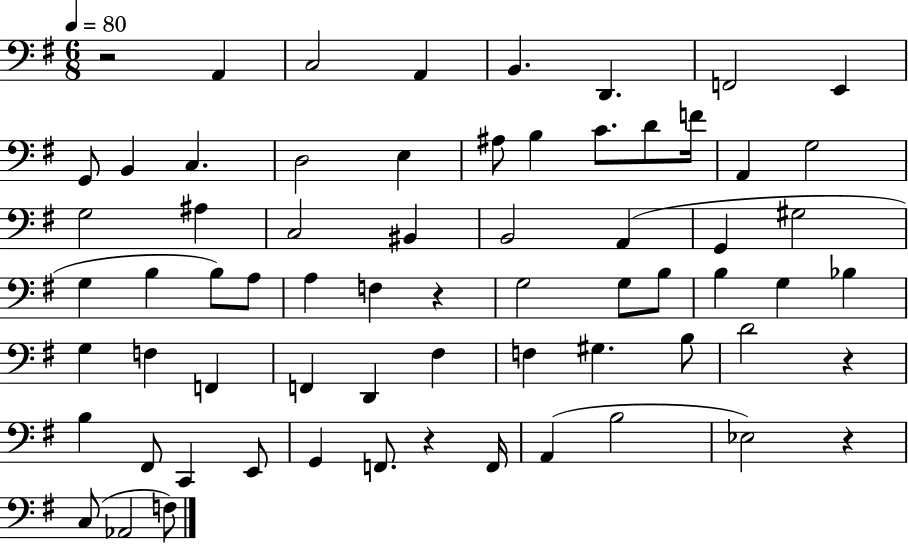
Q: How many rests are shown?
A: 5